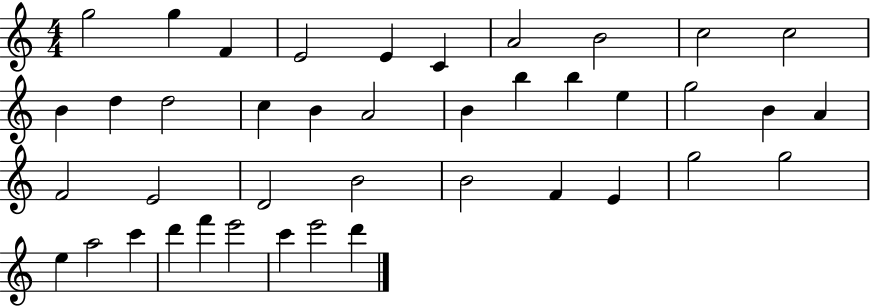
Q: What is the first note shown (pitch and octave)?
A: G5